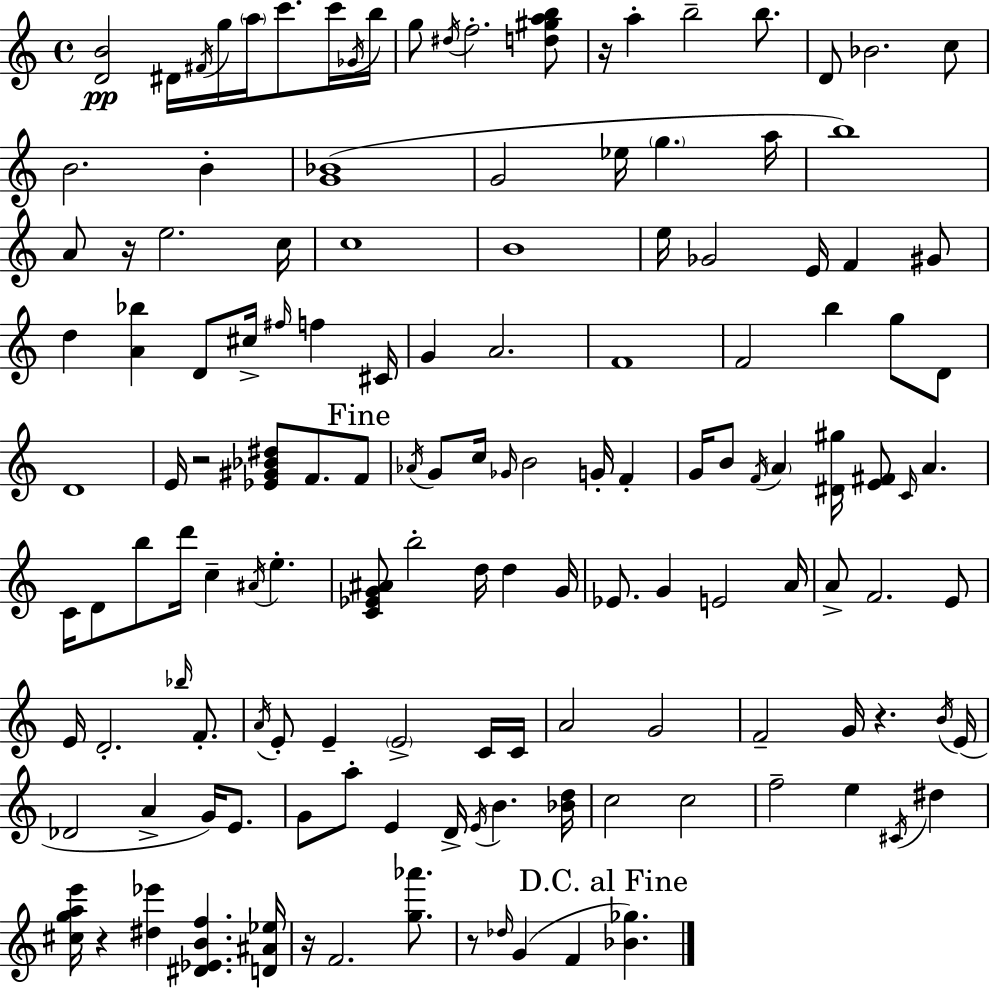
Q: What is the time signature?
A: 4/4